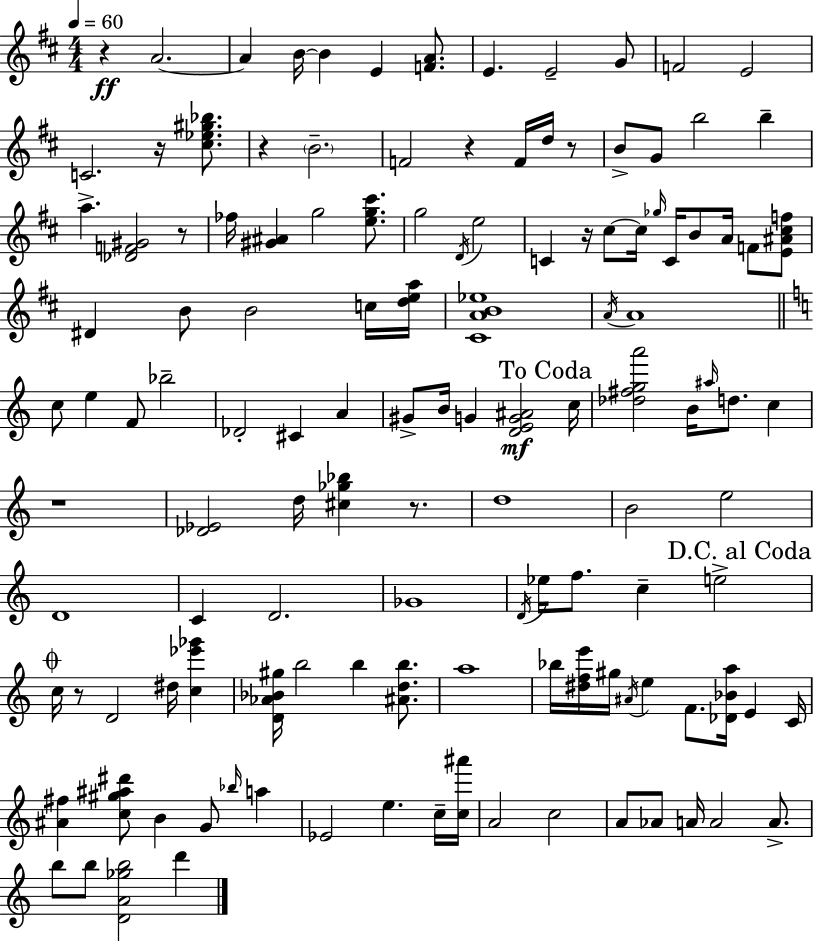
X:1
T:
M:4/4
L:1/8
Q:1/4=60
K:D
!ff!z2 A6- | A2 B/2- B2 E2 [=FA]3/2 | E3 !tenuto!E4 G | =F4 E4 |
=C6 z/2 [^c_e^g_b]3/2 | z2 !tenuto!B6 | =F4 z2 =F/2 d/2 z | !accent!B G b4 !tenuto!b2 |
!accent!a3 [_D=F^G]4 z | _f/2 [^G^A]2 =g4 [e=gc']3/2 | g4 {/D/2} e4 | =C2 z/2 ^c- ^c/2 {_g/2} =C/2 B A/2 =F [E^A^c=f] |
^D2 B B4 =c/2 [=dea]/2 | [CAB_e]8 | {/A/2} A8 ||
K:C
c e2 F !tenuto!_b4 | ._D4 ^C2 A2 | !accent!^G B/2 =G2 !mf![DE=G^A]4 c/2 "^To Coda"| [_d^fga']4 B/2 {^a/2} =d3/2 c2 |
z8 | [_D_E]4 =d/2 [^c_g_b]2 z3/2 | d8 | B4 e4 |
D8 | C2 D6 | _G8 | {/D/2} _e/2 f3/2 !tenuto!c2 !accent!=e4 "^D.C. al Coda"|
!coda!c/2 z D4 ^d/2 [c_e'_g']2 | [D_A_B^g]/2 =b4 =b2 [^Ad=b]3/2 | a8 | _b/2 [^dfe']/2 ^g/2 {/^A/2} e2 F3/2 [_D_B=a]/2 E2 C/2 |
[^A^f]2 [c^g^a^d'] B2 =G {_b/2} =a2 | _E4 =e3 !tenuto!c/2 [c^a']/2 | A4 c4 | A _A =A/2 =A4 !accent!=A3/2 |
b b [DA_gb]4 d'2 |]